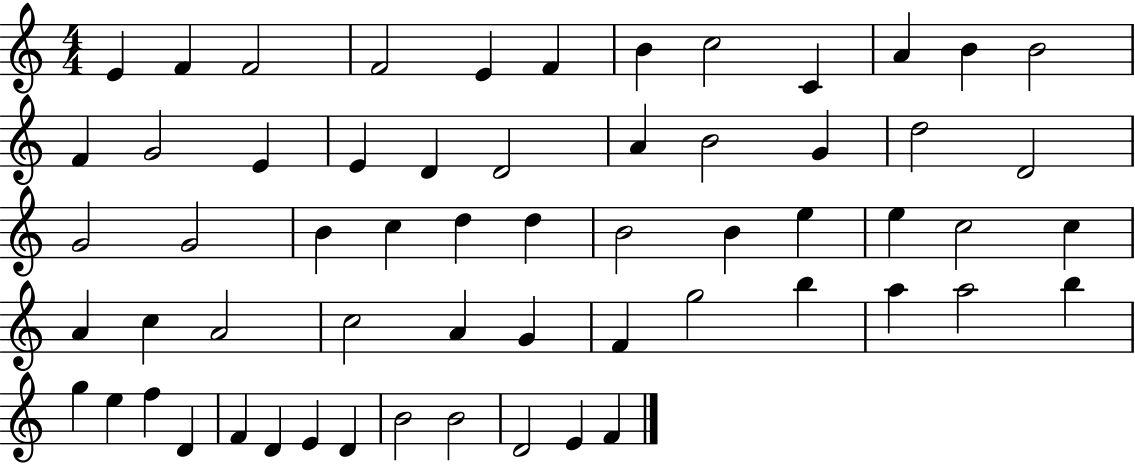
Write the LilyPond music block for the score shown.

{
  \clef treble
  \numericTimeSignature
  \time 4/4
  \key c \major
  e'4 f'4 f'2 | f'2 e'4 f'4 | b'4 c''2 c'4 | a'4 b'4 b'2 | \break f'4 g'2 e'4 | e'4 d'4 d'2 | a'4 b'2 g'4 | d''2 d'2 | \break g'2 g'2 | b'4 c''4 d''4 d''4 | b'2 b'4 e''4 | e''4 c''2 c''4 | \break a'4 c''4 a'2 | c''2 a'4 g'4 | f'4 g''2 b''4 | a''4 a''2 b''4 | \break g''4 e''4 f''4 d'4 | f'4 d'4 e'4 d'4 | b'2 b'2 | d'2 e'4 f'4 | \break \bar "|."
}